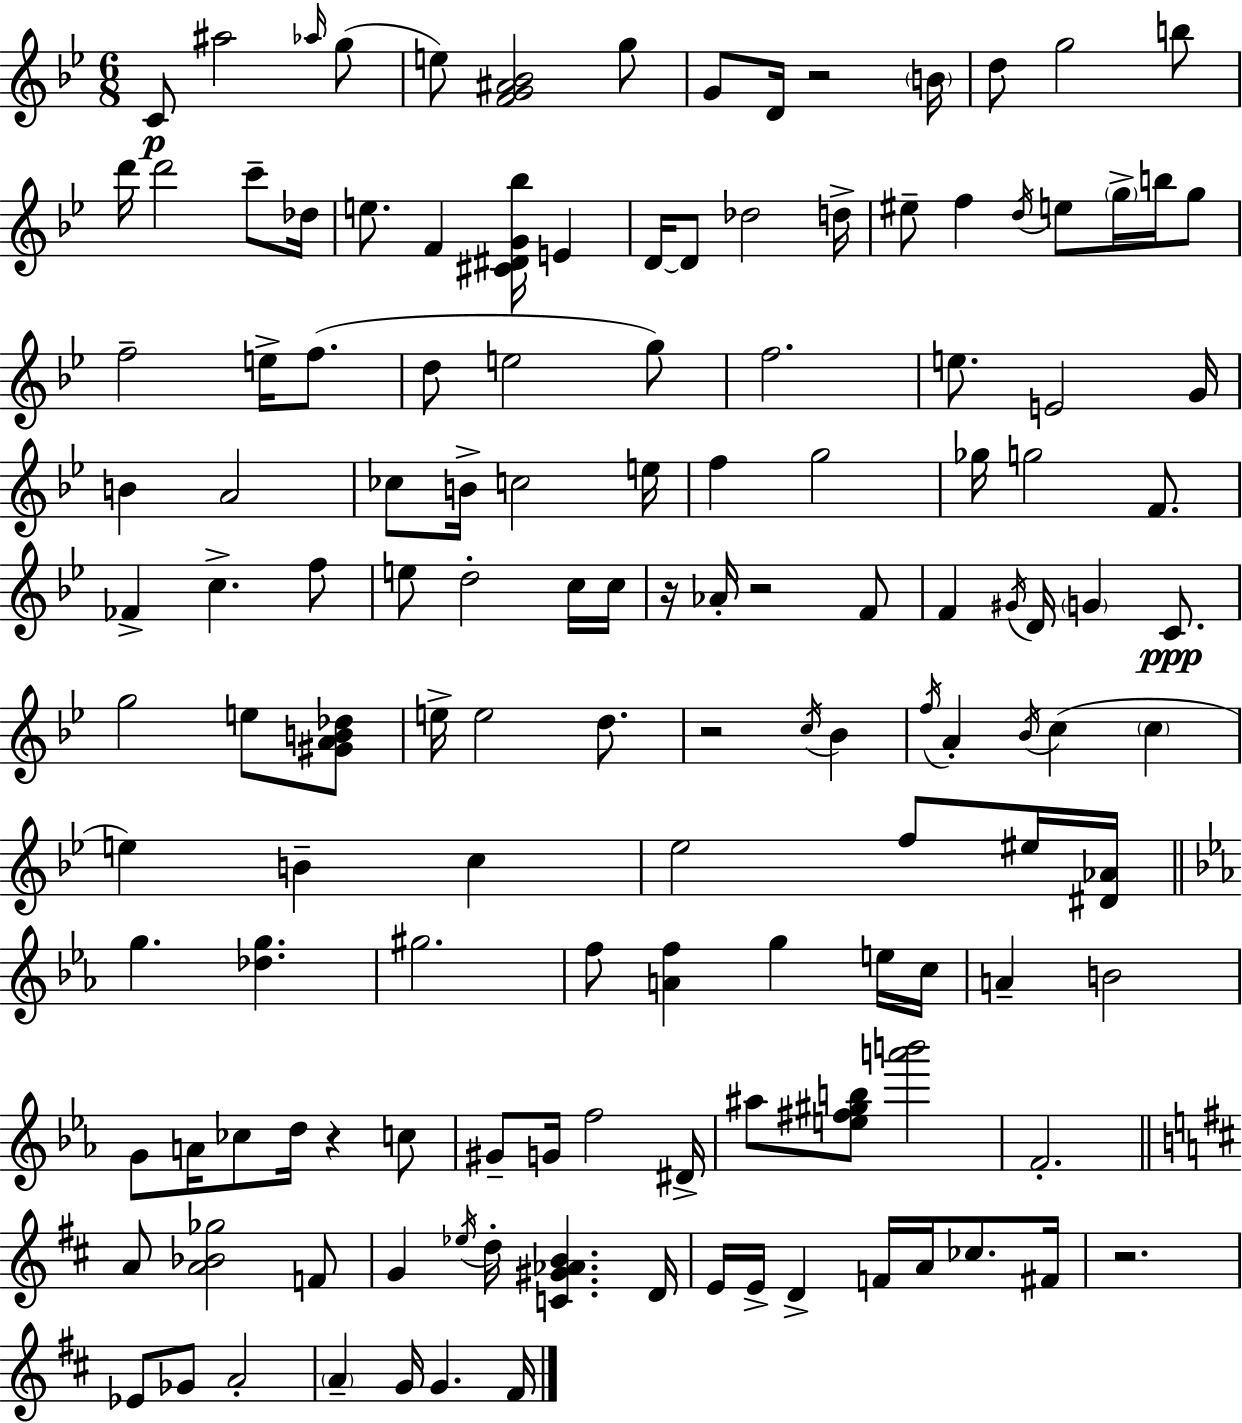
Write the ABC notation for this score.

X:1
T:
M:6/8
L:1/8
K:Bb
!p!C ^a4 {_a/2} (g | =e) [FG^AB]4 g | G D/2 z4 =B/2 | d g4 =b |
d'/2 d'4 !tenuto!c' _d/2 | =e3/2 F2 [^C^DGb]/2 =E2 | D/2- D _d4 !accent!=d/2 | !tenuto!^e f2 {/d/2} =e !accent!g/2 =b/2 g |
!tenuto!f4 !accent!=e/2 (f3/2 | d =e4 g) | f6 | =e3/2 =E4 G/2 |
=B2 A4 | _c !accent!=B/2 =c4 =e/2 | f2 g4 | _g/2 =g4 F3/2 |
!accent!_F2 !accent!c3 =f | =e .d4 c/2 c/2 | z/2 ._A/2 z4 F | F2 {/^G/2} D/2 =G2 !ppp!C3/2 |
g4 =e [^GA=B_d] | !accent!=e/2 =e4 d3/2 | z4 {/c/2} B2 | {/f/2} .A2 {/B/2} (c2 c2 |
=e2) !tenuto!=B2 c2 | e4 f ^e/2 [^D_A]/2 ||
K:Eb
g3 [_dg]3 | ^g6 | f [=Af]2 g2 =e/2 c/2 | !tenuto!=A2 =B4 |
G =A/2 _c d/2 z2 =c | !tenuto!^G =G/2 f4 !accent!^D/2 | ^a [=e^f^g=b] [=a'=b']4 | .F6 ||
K:D
A [A_B_g]4 =F | G2 {/_e/2} .d/2 [=C^G_AB]3 D/2 | E/2 !accent!E/2 !accent!D2 =F/2 A/2 _c3/2 ^F/2 | z6 |
_E _G .A4 | !tenuto!A2 G/2 G3 F/2 |]